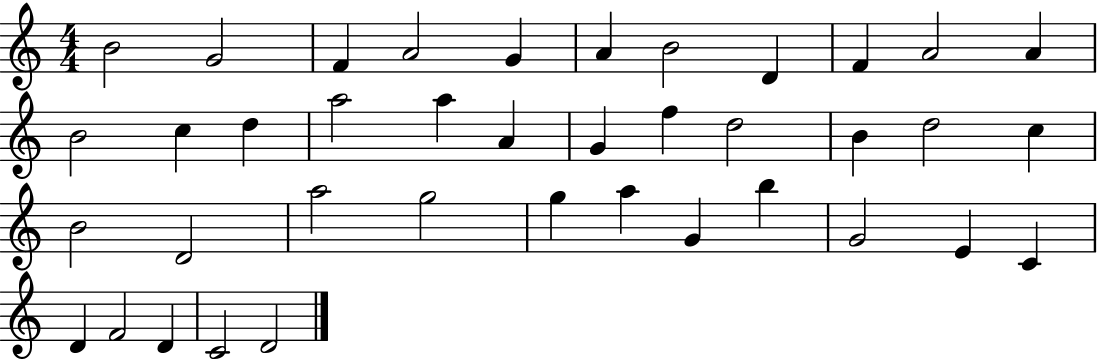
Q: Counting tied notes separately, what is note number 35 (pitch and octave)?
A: D4